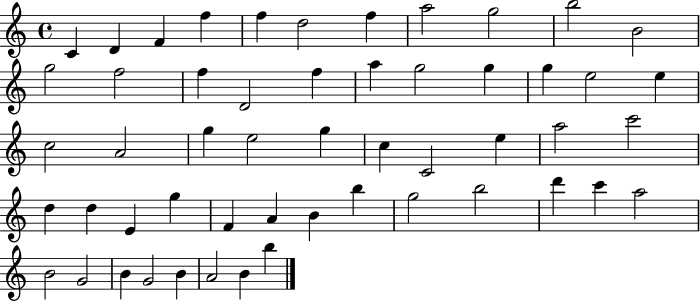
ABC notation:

X:1
T:
M:C
L:1/8
K:C
C2 D2 F2 f2 | f2 d4 f2 | a4 g4 | b4 B4 |
g4 f4 | f2 D4 f2 | a2 g4 g2 | g2 e4 e2 |
c4 A4 | g2 e4 g2 | c2 C4 e2 | a4 c'4 |
d2 d2 E2 g2 | F2 A2 B2 b2 | g4 b4 | d'2 c'2 a4 |
B4 G4 | B2 G4 B2 | A4 B2 b2 |]